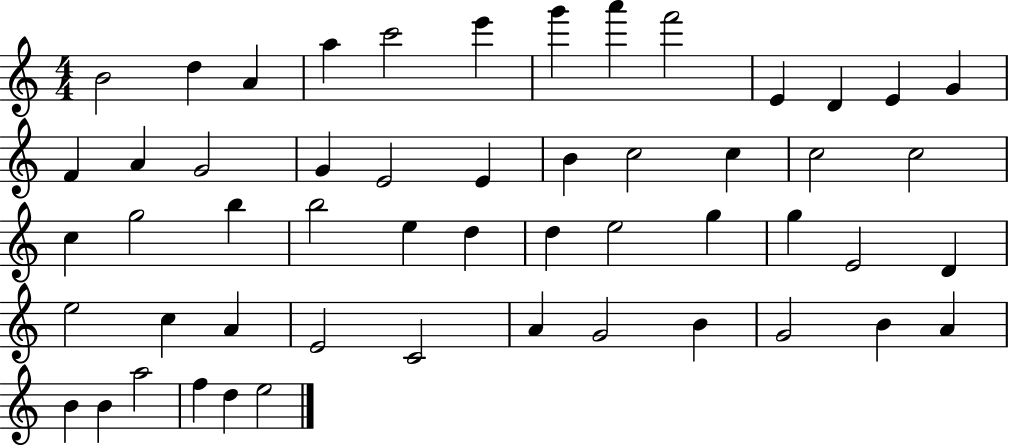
{
  \clef treble
  \numericTimeSignature
  \time 4/4
  \key c \major
  b'2 d''4 a'4 | a''4 c'''2 e'''4 | g'''4 a'''4 f'''2 | e'4 d'4 e'4 g'4 | \break f'4 a'4 g'2 | g'4 e'2 e'4 | b'4 c''2 c''4 | c''2 c''2 | \break c''4 g''2 b''4 | b''2 e''4 d''4 | d''4 e''2 g''4 | g''4 e'2 d'4 | \break e''2 c''4 a'4 | e'2 c'2 | a'4 g'2 b'4 | g'2 b'4 a'4 | \break b'4 b'4 a''2 | f''4 d''4 e''2 | \bar "|."
}